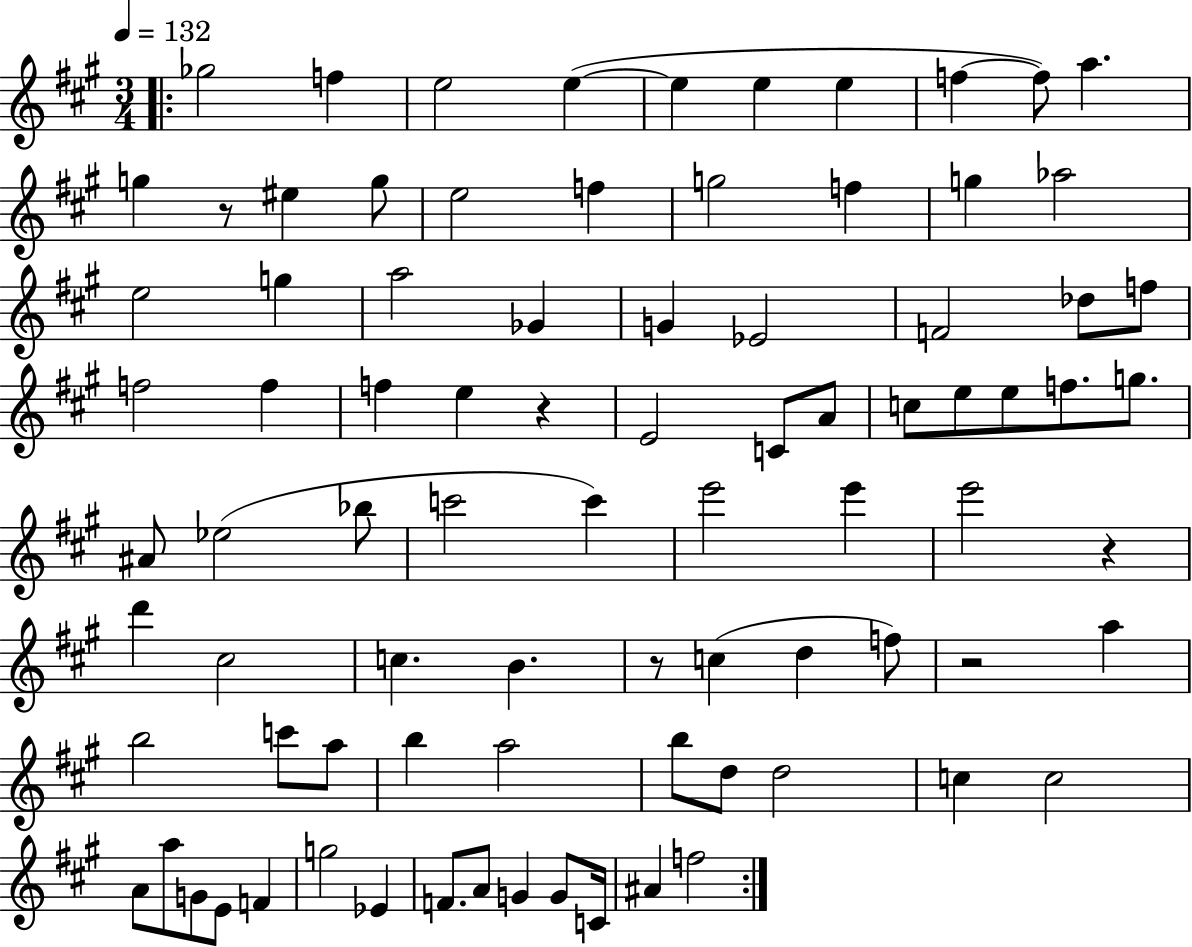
X:1
T:
M:3/4
L:1/8
Q:1/4=132
K:A
|: _g4 =f2 | e4 (e2- | e2 e2 e2 | =f2- =f) a3 |
=g2 z ^e2 =g | e4 =f2 | =g4 =f2 | =g2 _a4 |
e4 =g2 | a4 _G2 | =G2 _E4 | =F4 _d =f |
=f4 =f2 | =f2 e2 z2 | E4 =C A | =c e e =f3/2 =g3/2 |
^A (_e4 _b | =c'4 =c'2) | e'4 e'2 | e'4 z2 |
d'2 c4 | =c3 B3 | z (=c2 d2 =f) | z4 a2 |
b4 =c' a | b2 a4 | b d d4 | =c2 =c4 |
A a =G E =F2 | =g4 _E2 | =F3/2 A =G2 =G =C/2 | ^A2 =f4 :|